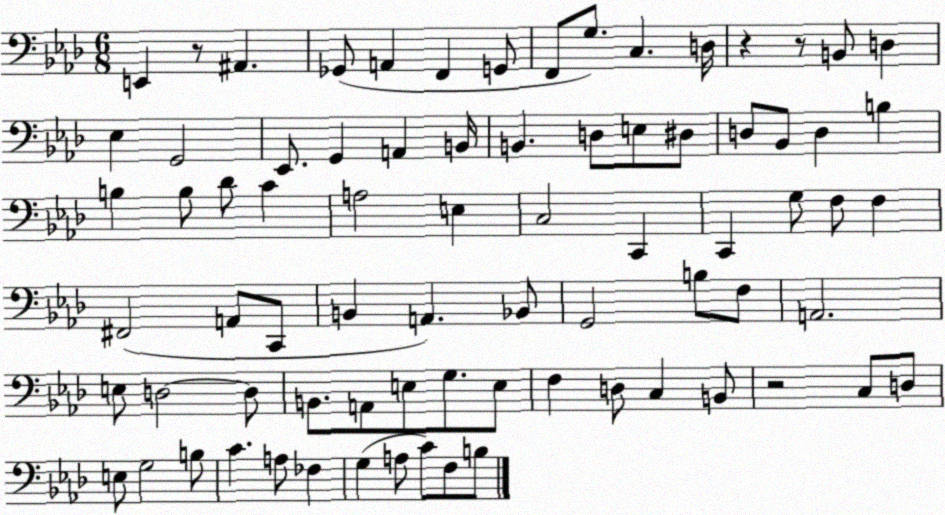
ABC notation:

X:1
T:
M:6/8
L:1/8
K:Ab clef=bass
=E,,2 z ^A,,3 | (_G,, =A,,2 F,,2 =G,, | F,, G,3/2) C,3 =D,/2 | z2 z =B,, =D,2 |
E,2 G,,4 | E,,3/2 G,,2 =A,,2 =B,,/2 | =B,,3 =D, =E, ^D, | =D, B,, =D,2 =B,2 |
=B,2 =B, D C2 | =A,4 =E,2 | C,4 C,,2 | C,,2 G, F, F,2 |
(^F,,4 =A,, C,, | =B,,2 =A,,3) _B,, | G,,4 =B, F, | =A,,6 |
=E, =D,4- =D, | =B,,3/2 =A,, =E, G,3/2 =E, | F,2 =D, C,2 =B,, | z4 C, =D, |
=E, G,4 =B, | C3 =A, _F,2 | (G,2 =A, C) F, =B, |]